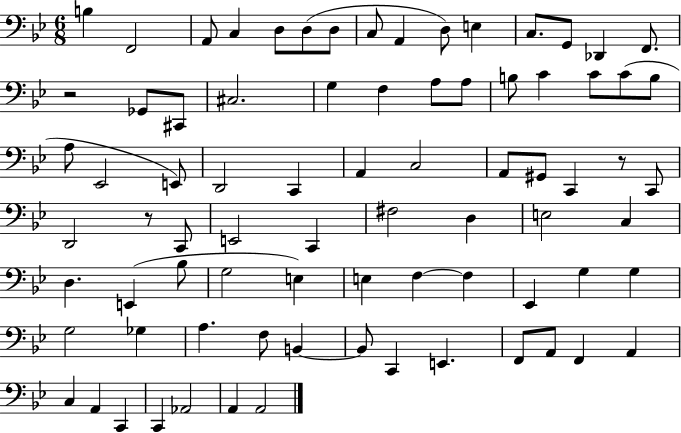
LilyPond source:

{
  \clef bass
  \numericTimeSignature
  \time 6/8
  \key bes \major
  b4 f,2 | a,8 c4 d8 d8( d8 | c8 a,4 d8) e4 | c8. g,8 des,4 f,8. | \break r2 ges,8 cis,8 | cis2. | g4 f4 a8 a8 | b8 c'4 c'8 c'8( b8 | \break a8 ees,2 e,8) | d,2 c,4 | a,4 c2 | a,8 gis,8 c,4 r8 c,8 | \break d,2 r8 c,8 | e,2 c,4 | fis2 d4 | e2 c4 | \break d4. e,4( bes8 | g2 e4) | e4 f4~ f4 | ees,4 g4 g4 | \break g2 ges4 | a4. f8 b,4~ | b,8 c,4 e,4. | f,8 a,8 f,4 a,4 | \break c4 a,4 c,4 | c,4 aes,2 | a,4 a,2 | \bar "|."
}